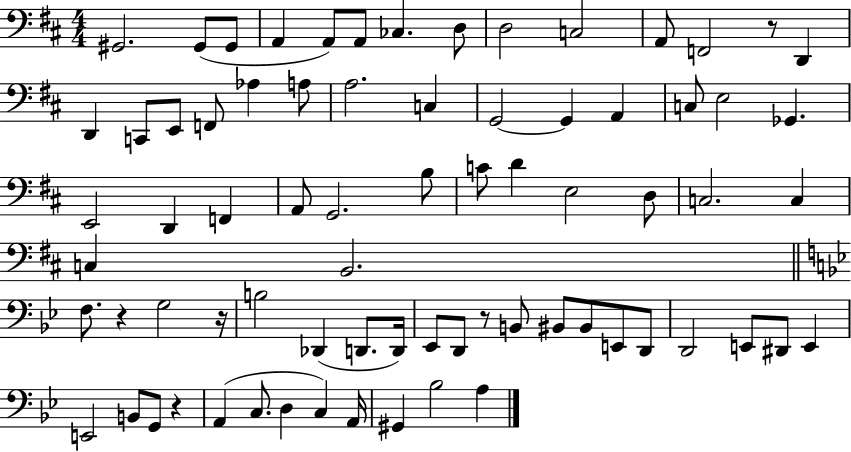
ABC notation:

X:1
T:
M:4/4
L:1/8
K:D clef=bass
^G,,6 (^G,, ^G,, | A,,2 A,,) A,, _C,3 D, | D,4 =C,4 | A,, =F,,4 z D,,2 |
D,,2 =C,, E,, =F,, _A,2 =A, | A,6 =C,2 | G,,4- G,,2 A,,2 | =C, E,4 _G,,3 |
E,,4 D,,2 =F,,2 | A,, G,,6 B, | =C D2 E,4 D, | =C,6 =C,2 |
=C,2 B,,6 ||
K:Gm clef=bass
F,3/2 z2 G,4 z/2 | =B,4 (_D,,2 =D,,3/2 =D,,/2) | E,, D,, z =B,, ^B,, ^B,, =E,, D,, | D,,4 =E,, ^D,, =E,,2 |
=E,,4 =B,, G,, z2 | (A,,2 C,3/2 D,2 C,2) A,,/2 | ^G,,2 B,4 A,2 |]